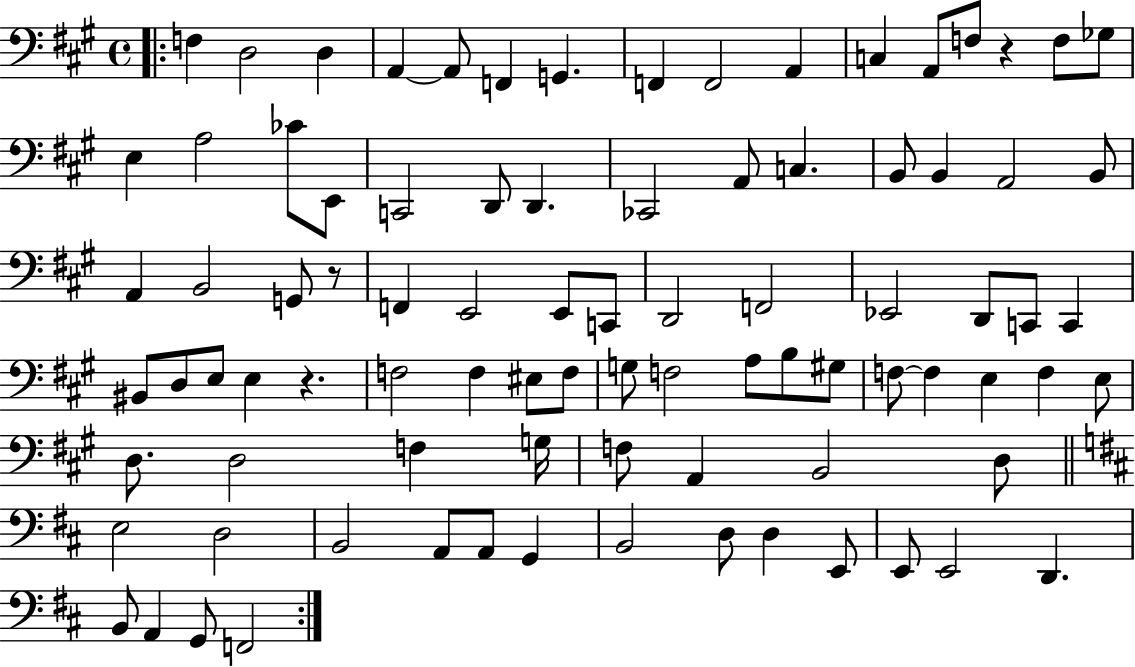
F3/q D3/h D3/q A2/q A2/e F2/q G2/q. F2/q F2/h A2/q C3/q A2/e F3/e R/q F3/e Gb3/e E3/q A3/h Cb4/e E2/e C2/h D2/e D2/q. Cb2/h A2/e C3/q. B2/e B2/q A2/h B2/e A2/q B2/h G2/e R/e F2/q E2/h E2/e C2/e D2/h F2/h Eb2/h D2/e C2/e C2/q B#2/e D3/e E3/e E3/q R/q. F3/h F3/q E#3/e F3/e G3/e F3/h A3/e B3/e G#3/e F3/e F3/q E3/q F3/q E3/e D3/e. D3/h F3/q G3/s F3/e A2/q B2/h D3/e E3/h D3/h B2/h A2/e A2/e G2/q B2/h D3/e D3/q E2/e E2/e E2/h D2/q. B2/e A2/q G2/e F2/h